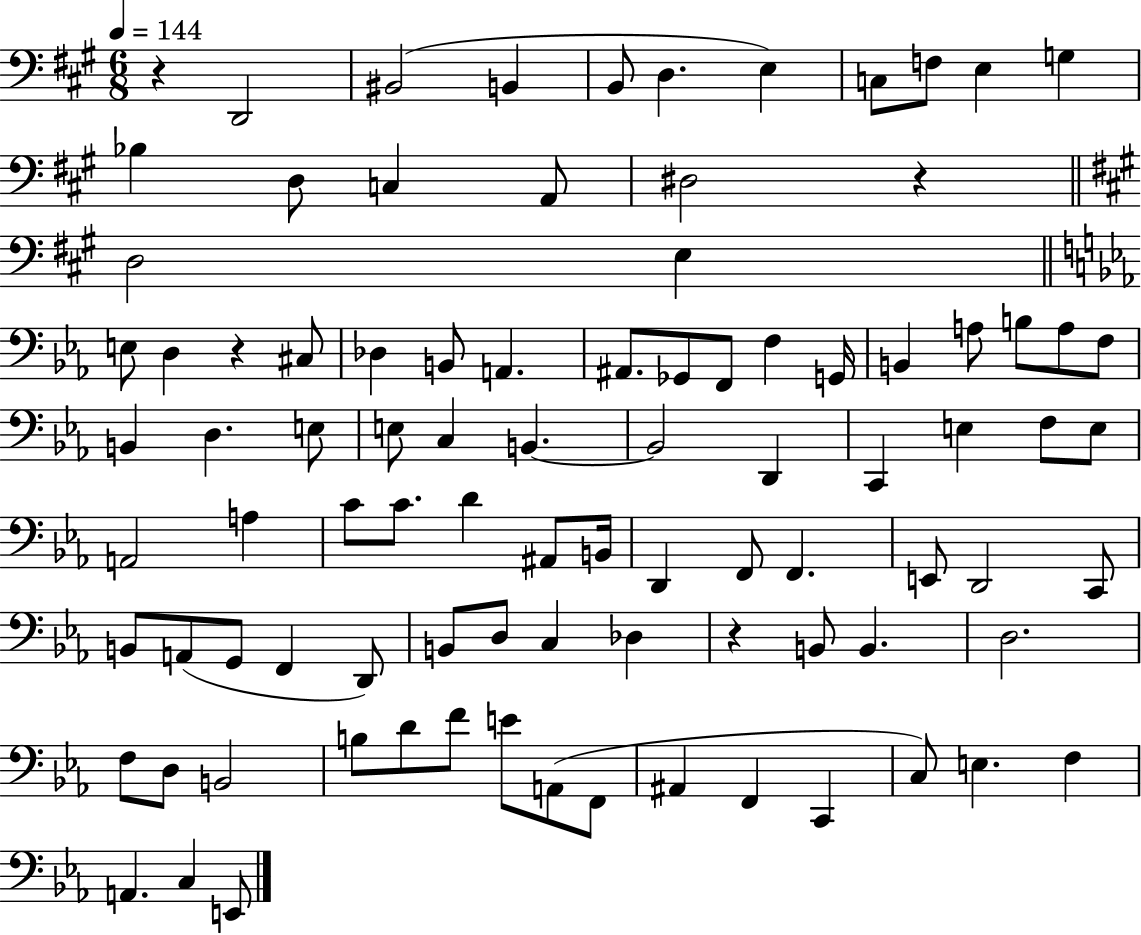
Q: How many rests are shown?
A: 4